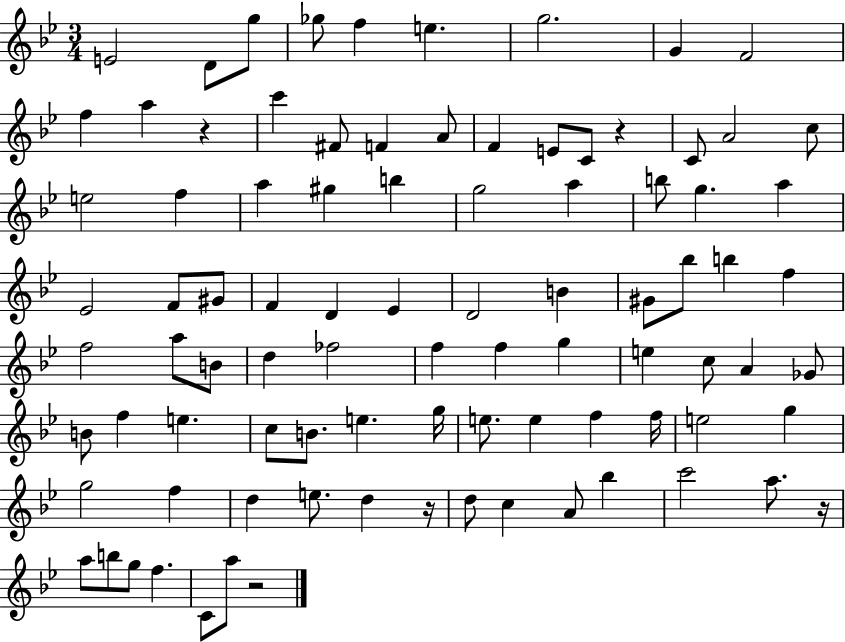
E4/h D4/e G5/e Gb5/e F5/q E5/q. G5/h. G4/q F4/h F5/q A5/q R/q C6/q F#4/e F4/q A4/e F4/q E4/e C4/e R/q C4/e A4/h C5/e E5/h F5/q A5/q G#5/q B5/q G5/h A5/q B5/e G5/q. A5/q Eb4/h F4/e G#4/e F4/q D4/q Eb4/q D4/h B4/q G#4/e Bb5/e B5/q F5/q F5/h A5/e B4/e D5/q Fb5/h F5/q F5/q G5/q E5/q C5/e A4/q Gb4/e B4/e F5/q E5/q. C5/e B4/e. E5/q. G5/s E5/e. E5/q F5/q F5/s E5/h G5/q G5/h F5/q D5/q E5/e. D5/q R/s D5/e C5/q A4/e Bb5/q C6/h A5/e. R/s A5/e B5/e G5/e F5/q. C4/e A5/e R/h